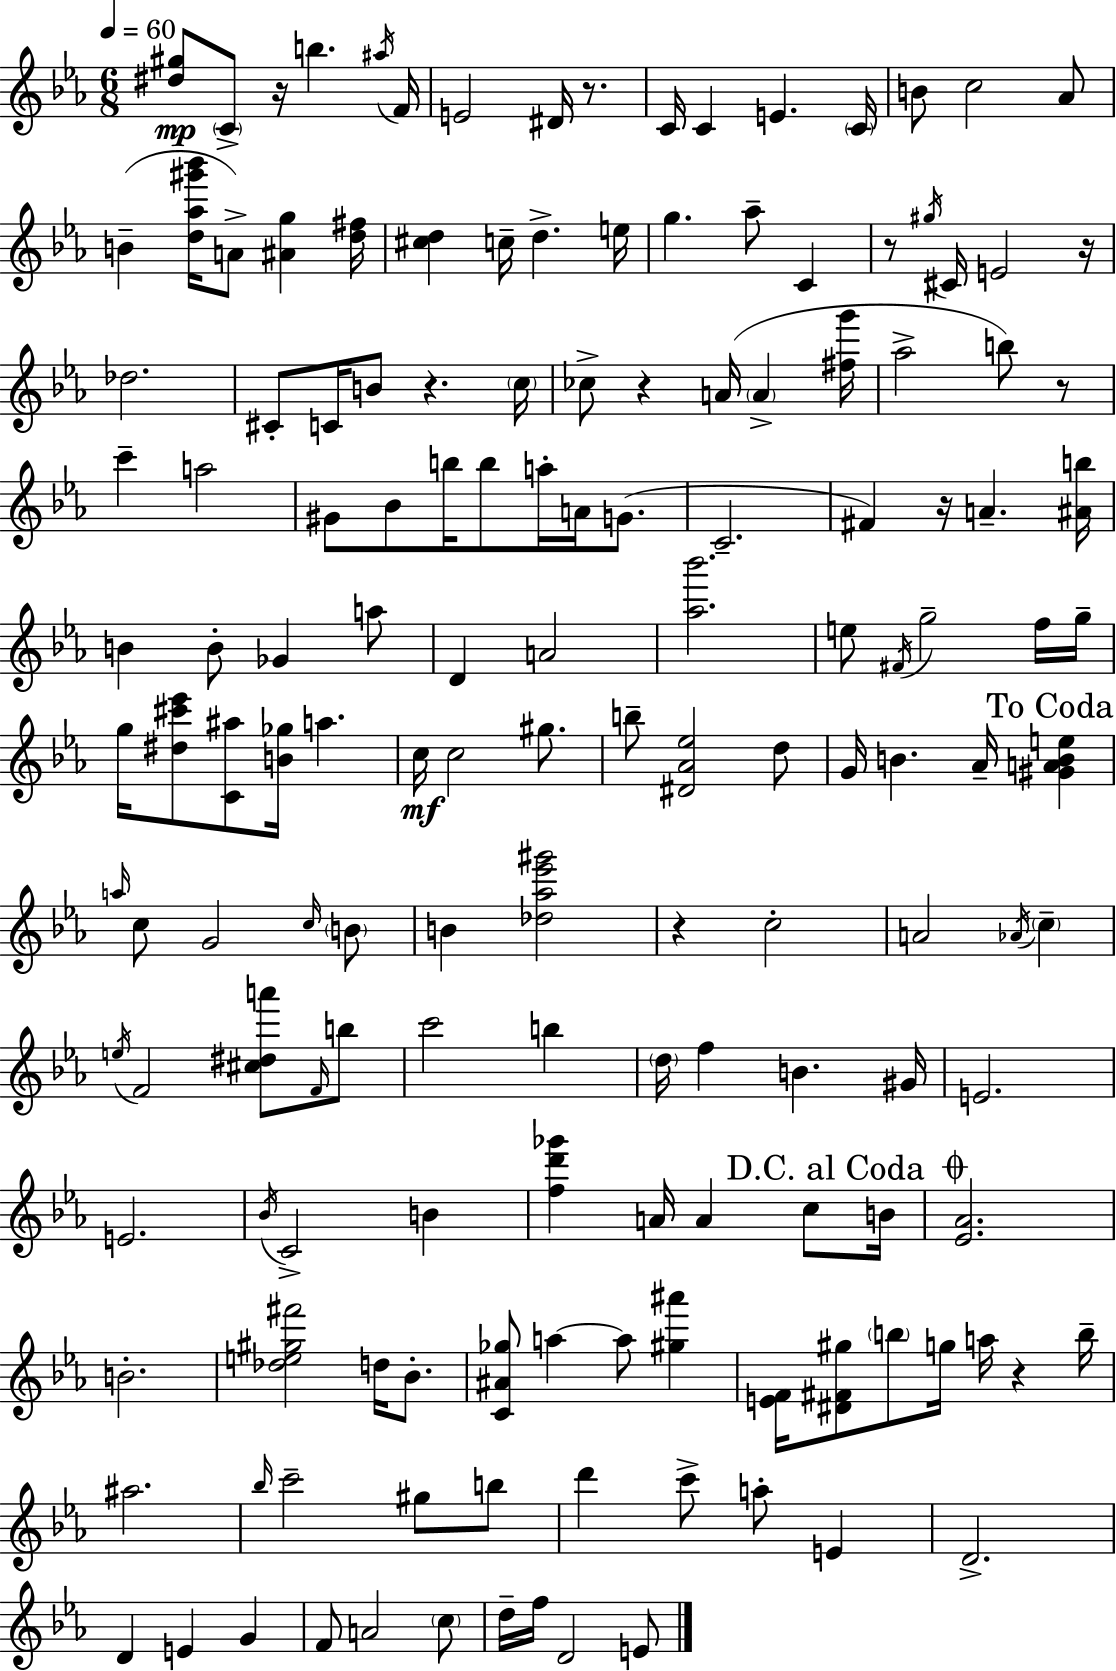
[D#5,G#5]/e C4/e R/s B5/q. {A#5/s} F4/s E4/h D#4/s R/e. C4/s C4/q E4/q. C4/s B4/e C5/h Ab4/e B4/q [D5,Ab5,G#6,Bb6]/s A4/e [A#4,G5]/q [D5,F#5]/s [C#5,D5]/q C5/s D5/q. E5/s G5/q. Ab5/e C4/q R/e {G#5/s} C#4/s E4/h R/s Db5/h. C#4/e C4/s B4/e R/q. C5/s Cb5/e R/q A4/s A4/q [F#5,G6]/s Ab5/h B5/e R/e C6/q A5/h G#4/e Bb4/e B5/s B5/e A5/s A4/s G4/e. C4/h. F#4/q R/s A4/q. [A#4,B5]/s B4/q B4/e Gb4/q A5/e D4/q A4/h [Ab5,Bb6]/h. E5/e {F#4/s} G5/h F5/s G5/s G5/s [D#5,C#6,Eb6]/e [C4,A#5]/e [B4,Gb5]/s A5/q. C5/s C5/h G#5/e. B5/e [D#4,Ab4,Eb5]/h D5/e G4/s B4/q. Ab4/s [G#4,A4,B4,E5]/q {A5/s} C5/e G4/h {C5/s} B4/e B4/q [Db5,Ab5,Eb6,G#6]/h R/q C5/h A4/h {Ab4/s} C5/q {E5/s} F4/h [C#5,D#5,A6]/e {F4/s} B5/e C6/h B5/q D5/s F5/q B4/q. G#4/s E4/h. E4/h. {Bb4/s} C4/h B4/q [F5,D6,Gb6]/q A4/s A4/q C5/e B4/s [Eb4,Ab4]/h. B4/h. [Db5,E5,G#5,F#6]/h D5/s Bb4/e. [C4,A#4,Gb5]/e A5/q A5/e [G#5,A#6]/q [E4,F4]/s [D#4,F#4,G#5]/e B5/e G5/s A5/s R/q B5/s A#5/h. {Bb5/s} C6/h G#5/e B5/e D6/q C6/e A5/e E4/q D4/h. D4/q E4/q G4/q F4/e A4/h C5/e D5/s F5/s D4/h E4/e